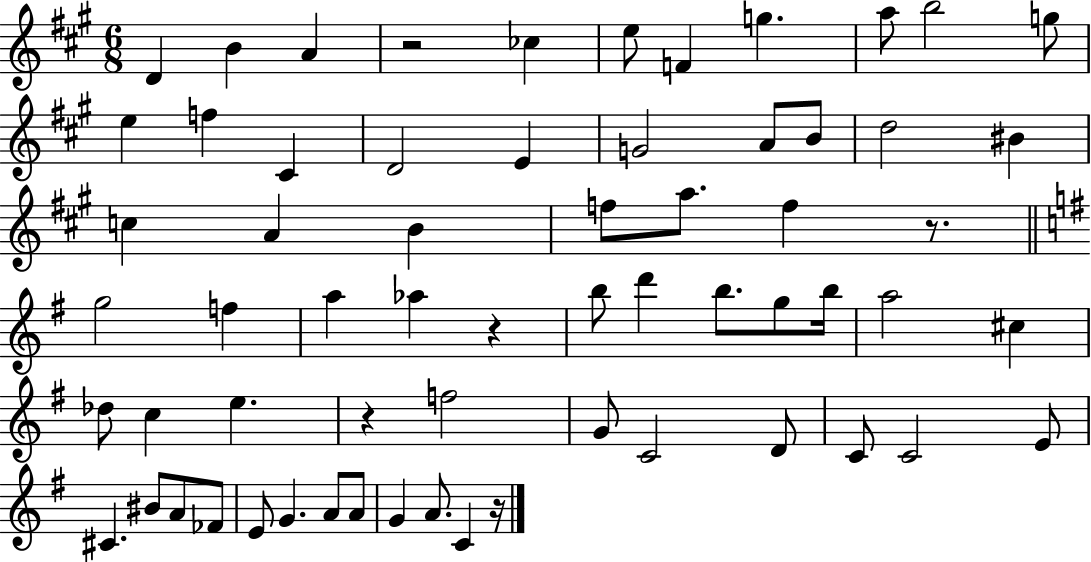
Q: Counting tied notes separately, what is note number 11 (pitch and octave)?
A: E5